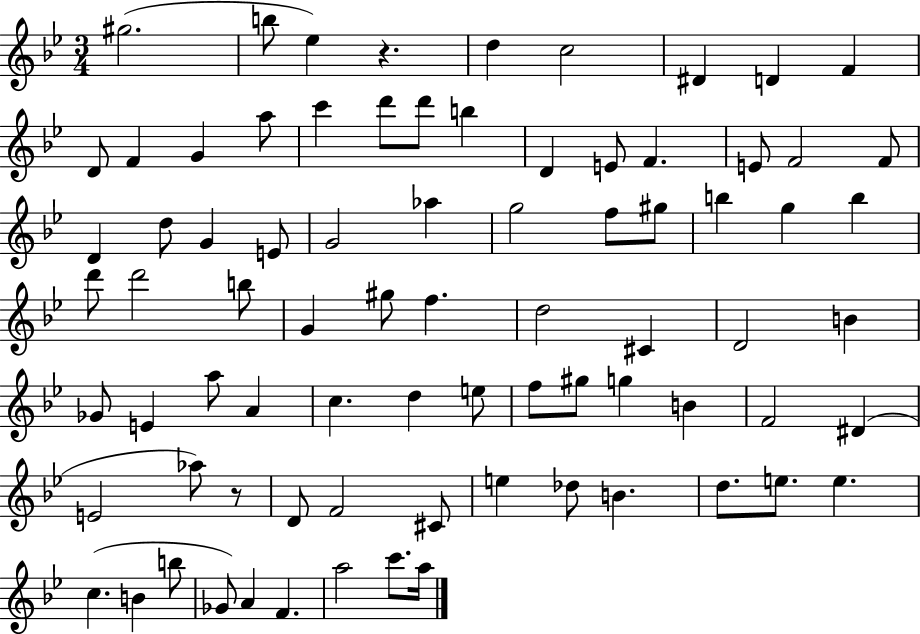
G#5/h. B5/e Eb5/q R/q. D5/q C5/h D#4/q D4/q F4/q D4/e F4/q G4/q A5/e C6/q D6/e D6/e B5/q D4/q E4/e F4/q. E4/e F4/h F4/e D4/q D5/e G4/q E4/e G4/h Ab5/q G5/h F5/e G#5/e B5/q G5/q B5/q D6/e D6/h B5/e G4/q G#5/e F5/q. D5/h C#4/q D4/h B4/q Gb4/e E4/q A5/e A4/q C5/q. D5/q E5/e F5/e G#5/e G5/q B4/q F4/h D#4/q E4/h Ab5/e R/e D4/e F4/h C#4/e E5/q Db5/e B4/q. D5/e. E5/e. E5/q. C5/q. B4/q B5/e Gb4/e A4/q F4/q. A5/h C6/e. A5/s